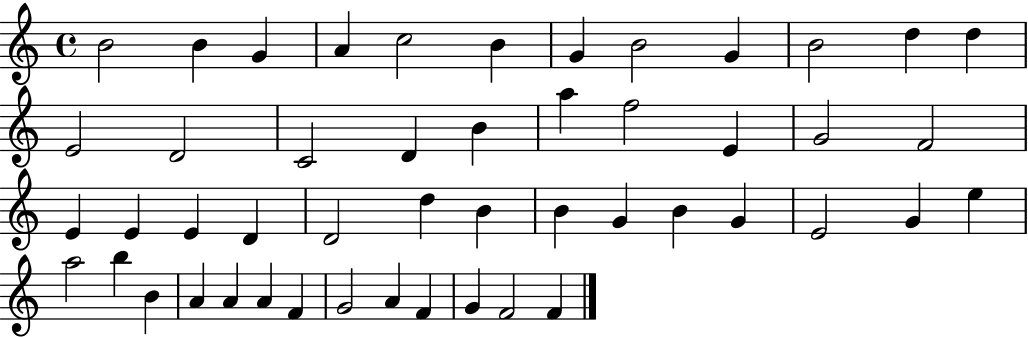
B4/h B4/q G4/q A4/q C5/h B4/q G4/q B4/h G4/q B4/h D5/q D5/q E4/h D4/h C4/h D4/q B4/q A5/q F5/h E4/q G4/h F4/h E4/q E4/q E4/q D4/q D4/h D5/q B4/q B4/q G4/q B4/q G4/q E4/h G4/q E5/q A5/h B5/q B4/q A4/q A4/q A4/q F4/q G4/h A4/q F4/q G4/q F4/h F4/q